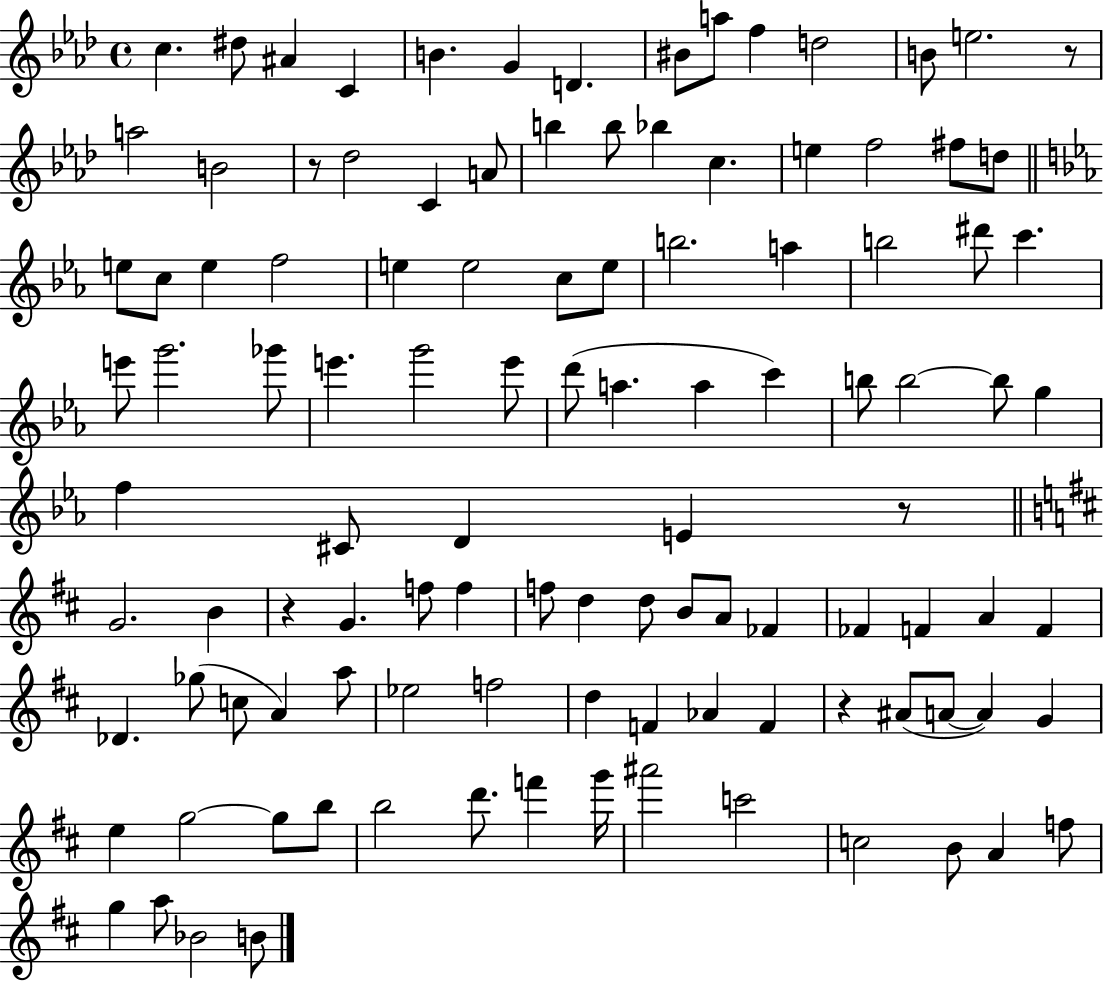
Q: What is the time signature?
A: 4/4